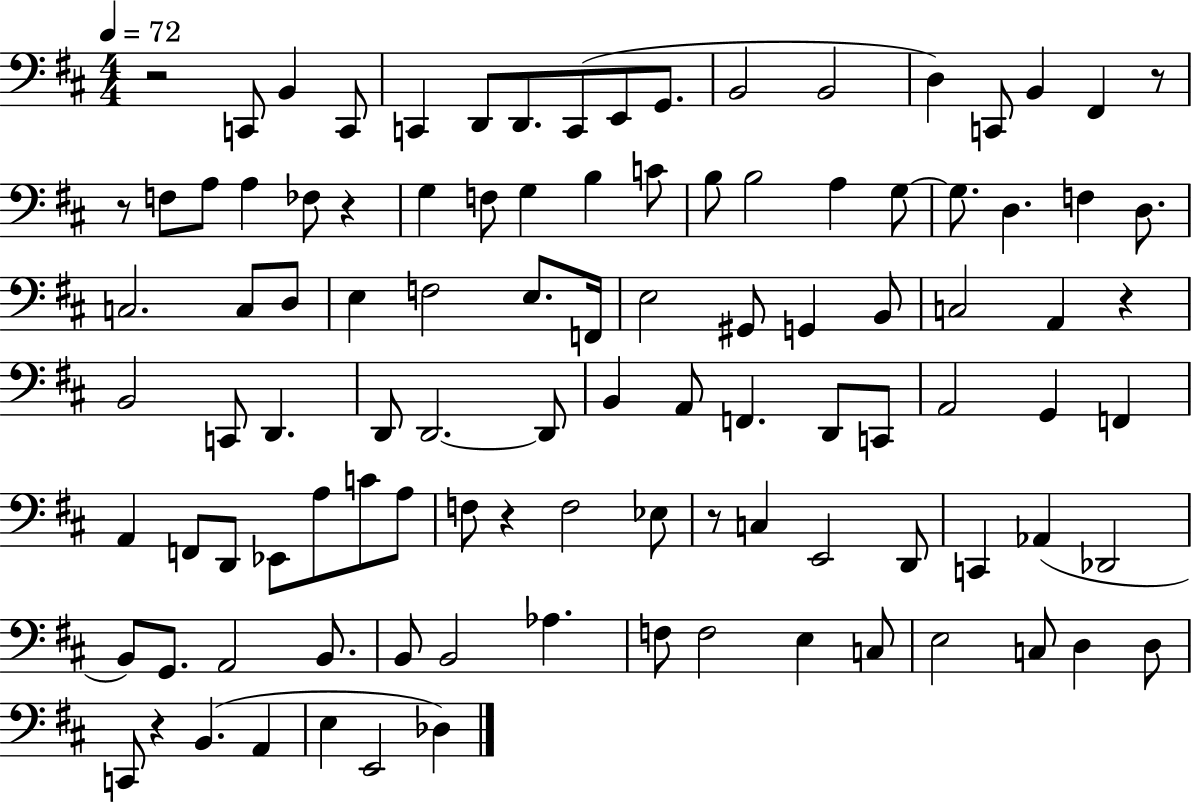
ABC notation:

X:1
T:
M:4/4
L:1/8
Q:1/4=72
K:D clef=bass
z4 =C,, B,,2 =C,, | =C,,2 D,, D,,3/2 (=C,, E,, G,,3/2 | B,,4 B,,4 | D,2) =C,, B,,2 F,,2 z |
z =F, A, A,2 _F, z2 | G,2 =F, G,2 B,2 =C | B, B,4 A,2 G,- | G,3/2 D,3 =F,2 D,3/2 |
=C,6 =C, D, | E,2 =F,4 E,3/2 =F,,/2 | E,4 ^G,, =G,,2 B,, | =C,4 A,,2 z2 |
B,,4 =C,, D,,3 | D,, D,,6- D,, | B,,2 A,, =F,,3 D,, =C,, | A,,4 G,,2 =F,,2 |
A,,2 =F,, D,, _E,, A, =C A, | =F, z2 =F,4 _E, | z =C,2 E,,4 D,, | =C,,2 (_A,,2 _D,,4 |
B,,) G,,3/2 A,,4 B,,3/2 | B,, B,,4 _A,3 | =F, =F,4 E,2 =C, | E,4 =C, D,2 D, |
=C,, z2 (B,,3 A,,2 | E,2 E,,4 _D,2) |]